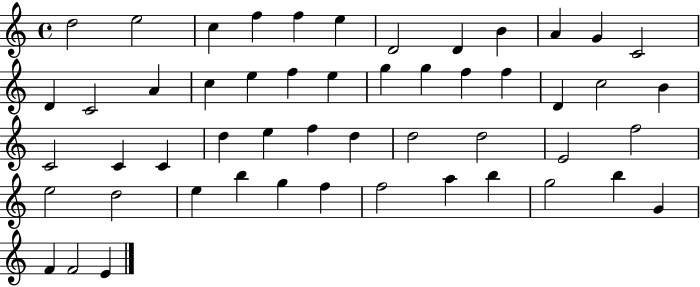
D5/h E5/h C5/q F5/q F5/q E5/q D4/h D4/q B4/q A4/q G4/q C4/h D4/q C4/h A4/q C5/q E5/q F5/q E5/q G5/q G5/q F5/q F5/q D4/q C5/h B4/q C4/h C4/q C4/q D5/q E5/q F5/q D5/q D5/h D5/h E4/h F5/h E5/h D5/h E5/q B5/q G5/q F5/q F5/h A5/q B5/q G5/h B5/q G4/q F4/q F4/h E4/q